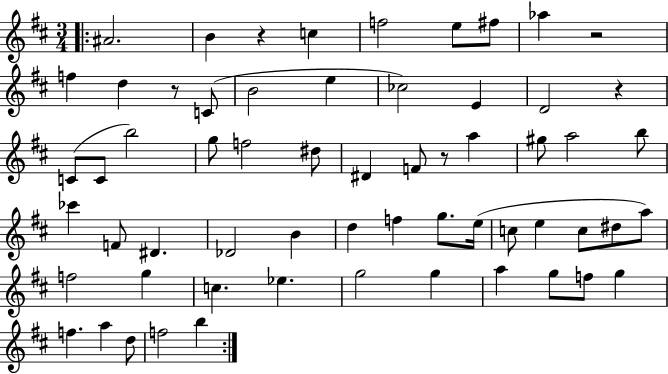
A#4/h. B4/q R/q C5/q F5/h E5/e F#5/e Ab5/q R/h F5/q D5/q R/e C4/e B4/h E5/q Cb5/h E4/q D4/h R/q C4/e C4/e B5/h G5/e F5/h D#5/e D#4/q F4/e R/e A5/q G#5/e A5/h B5/e Cb6/q F4/e D#4/q. Db4/h B4/q D5/q F5/q G5/e. E5/s C5/e E5/q C5/e D#5/e A5/e F5/h G5/q C5/q. Eb5/q. G5/h G5/q A5/q G5/e F5/e G5/q F5/q. A5/q D5/e F5/h B5/q